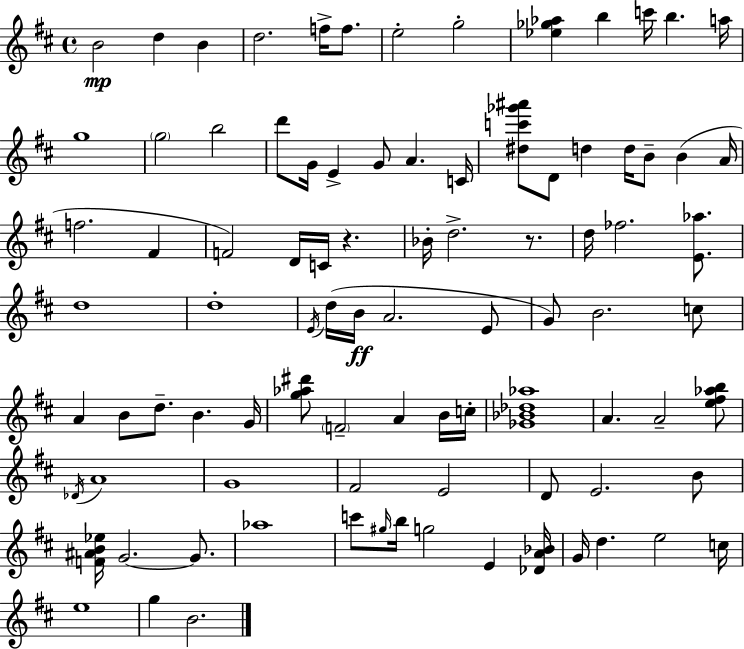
B4/h D5/q B4/q D5/h. F5/s F5/e. E5/h G5/h [Eb5,Gb5,Ab5]/q B5/q C6/s B5/q. A5/s G5/w G5/h B5/h D6/e G4/s E4/q G4/e A4/q. C4/s [D#5,C6,Gb6,A#6]/e D4/e D5/q D5/s B4/e B4/q A4/s F5/h. F#4/q F4/h D4/s C4/s R/q. Bb4/s D5/h. R/e. D5/s Fb5/h. [E4,Ab5]/e. D5/w D5/w {E4/s} D5/s B4/s A4/h. E4/e G4/e B4/h. C5/e A4/q B4/e D5/e. B4/q. G4/s [G5,Ab5,D#6]/e F4/h A4/q B4/s C5/s [Gb4,Bb4,Db5,Ab5]/w A4/q. A4/h [E5,F#5,Ab5,B5]/e {Db4/s} A4/w G4/w F#4/h E4/h D4/e E4/h. B4/e [F4,A#4,B4,Eb5]/s G4/h. G4/e. Ab5/w C6/e {G#5/s} B5/s G5/h E4/q [Db4,A4,Bb4]/s G4/s D5/q. E5/h C5/s E5/w G5/q B4/h.